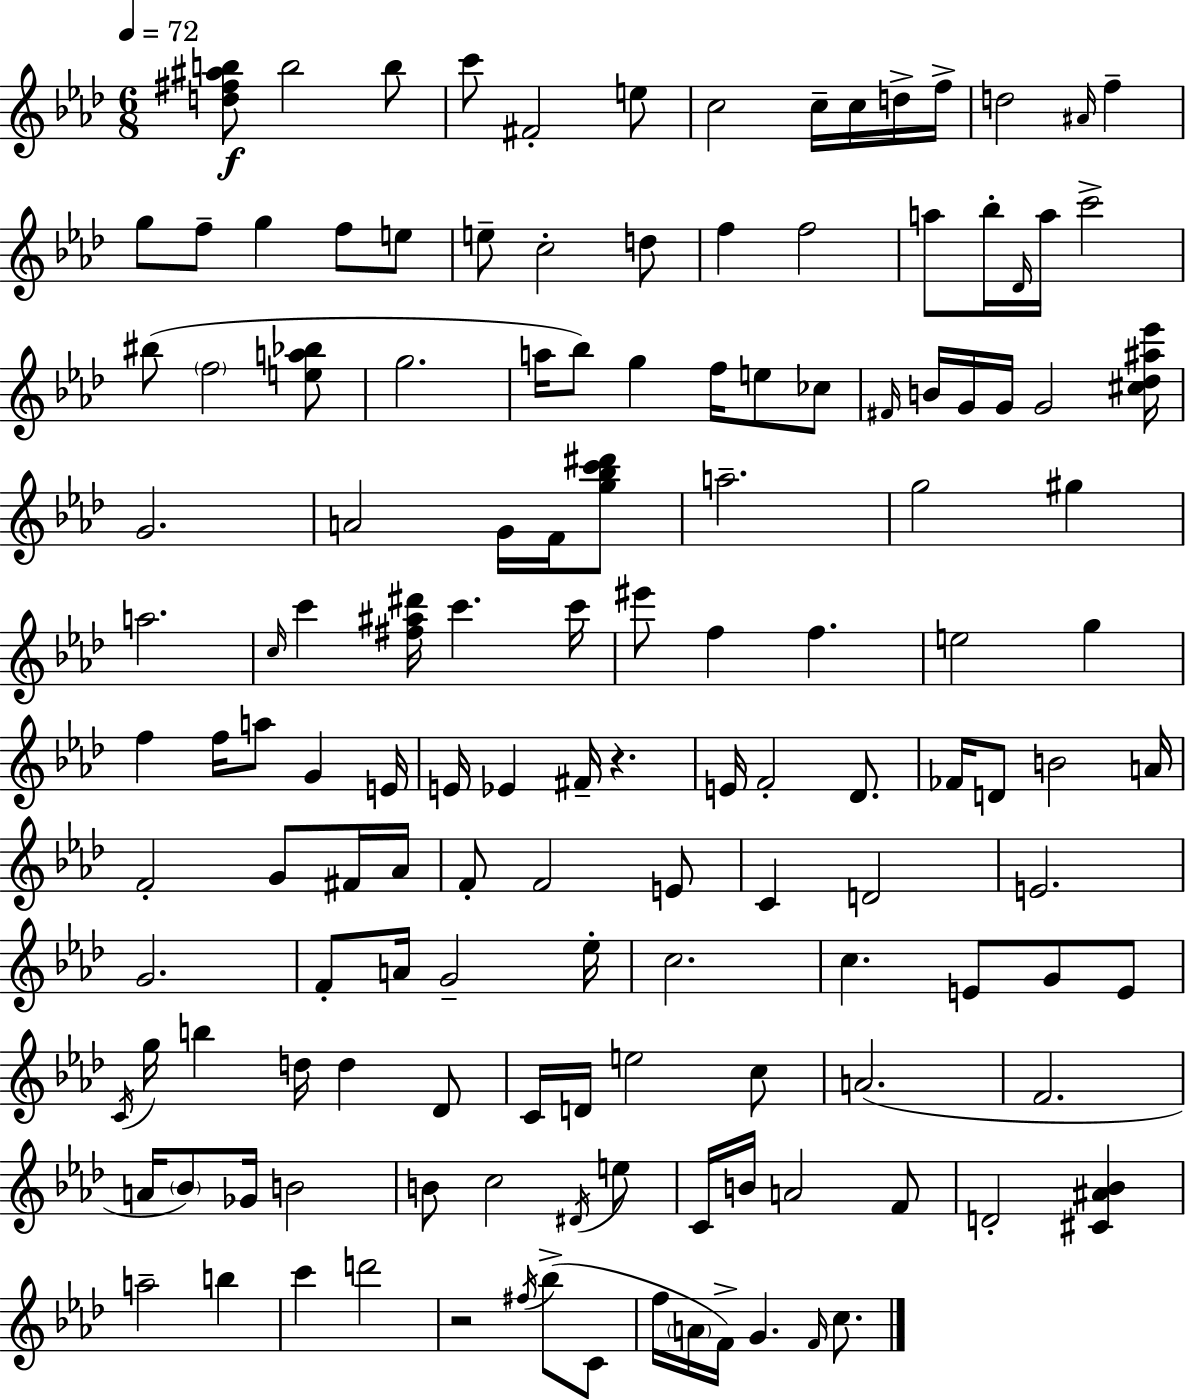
[D5,F#5,A#5,B5]/e B5/h B5/e C6/e F#4/h E5/e C5/h C5/s C5/s D5/s F5/s D5/h {A#4/s} F5/q G5/e F5/e G5/q F5/e E5/e E5/e C5/h D5/e F5/q F5/h A5/e Bb5/s {Db4/s} A5/s C6/h B#5/e F5/h [E5,A5,Bb5]/e G5/h. A5/s Bb5/e G5/q F5/s E5/e Cb5/e {F#4/s} B4/s G4/s G4/s G4/h [C#5,Db5,A#5,Eb6]/s G4/h. A4/h G4/s F4/s [G5,Bb5,C6,D#6]/e A5/h. G5/h G#5/q A5/h. {C5/s} C6/q [F#5,A#5,D#6]/s C6/q. C6/s E#6/e F5/q F5/q. E5/h G5/q F5/q F5/s A5/e G4/q E4/s E4/s Eb4/q F#4/s R/q. E4/s F4/h Db4/e. Fb4/s D4/e B4/h A4/s F4/h G4/e F#4/s Ab4/s F4/e F4/h E4/e C4/q D4/h E4/h. G4/h. F4/e A4/s G4/h Eb5/s C5/h. C5/q. E4/e G4/e E4/e {C4/s} G5/s B5/q D5/s D5/q Db4/e C4/s D4/s E5/h C5/e A4/h. F4/h. A4/s Bb4/e Gb4/s B4/h B4/e C5/h {D#4/s} E5/e C4/s B4/s A4/h F4/e D4/h [C#4,A#4,Bb4]/q A5/h B5/q C6/q D6/h R/h {F#5/s} Bb5/e C4/e F5/s A4/s F4/s G4/q. {F4/s} C5/e.